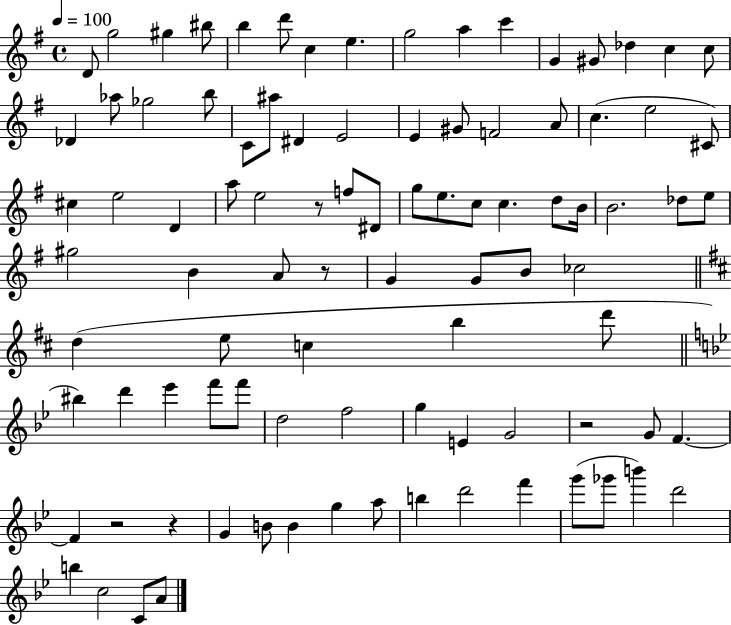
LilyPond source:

{
  \clef treble
  \time 4/4
  \defaultTimeSignature
  \key g \major
  \tempo 4 = 100
  d'8 g''2 gis''4 bis''8 | b''4 d'''8 c''4 e''4. | g''2 a''4 c'''4 | g'4 gis'8 des''4 c''4 c''8 | \break des'4 aes''8 ges''2 b''8 | c'8 ais''8 dis'4 e'2 | e'4 gis'8 f'2 a'8 | c''4.( e''2 cis'8) | \break cis''4 e''2 d'4 | a''8 e''2 r8 f''8 dis'8 | g''8 e''8. c''8 c''4. d''8 b'16 | b'2. des''8 e''8 | \break gis''2 b'4 a'8 r8 | g'4 g'8 b'8 ces''2 | \bar "||" \break \key b \minor d''4( e''8 c''4 b''4 d'''8 | \bar "||" \break \key g \minor bis''4) d'''4 ees'''4 f'''8 f'''8 | d''2 f''2 | g''4 e'4 g'2 | r2 g'8 f'4.~ | \break f'4 r2 r4 | g'4 b'8 b'4 g''4 a''8 | b''4 d'''2 f'''4 | g'''8( ges'''8 b'''4) d'''2 | \break b''4 c''2 c'8 a'8 | \bar "|."
}